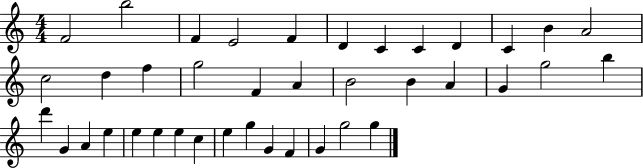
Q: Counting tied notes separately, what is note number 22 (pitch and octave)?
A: G4